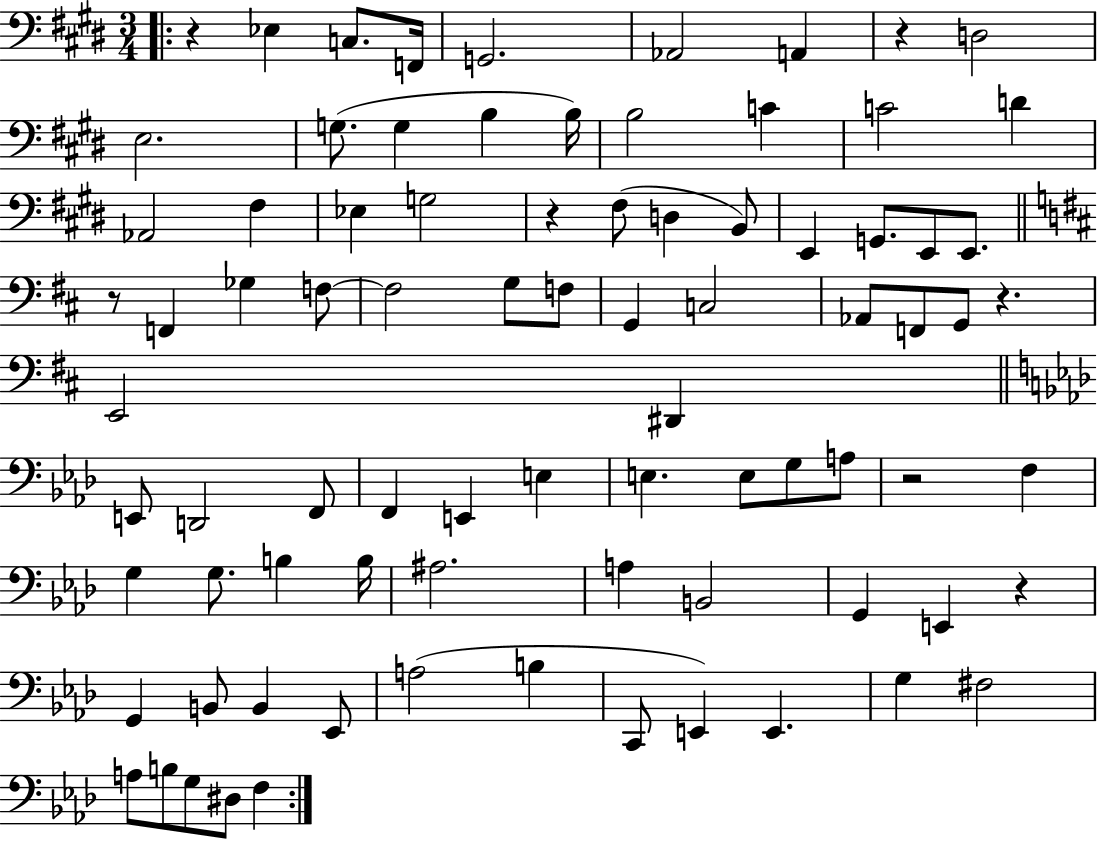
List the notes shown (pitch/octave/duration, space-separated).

R/q Eb3/q C3/e. F2/s G2/h. Ab2/h A2/q R/q D3/h E3/h. G3/e. G3/q B3/q B3/s B3/h C4/q C4/h D4/q Ab2/h F#3/q Eb3/q G3/h R/q F#3/e D3/q B2/e E2/q G2/e. E2/e E2/e. R/e F2/q Gb3/q F3/e F3/h G3/e F3/e G2/q C3/h Ab2/e F2/e G2/e R/q. E2/h D#2/q E2/e D2/h F2/e F2/q E2/q E3/q E3/q. E3/e G3/e A3/e R/h F3/q G3/q G3/e. B3/q B3/s A#3/h. A3/q B2/h G2/q E2/q R/q G2/q B2/e B2/q Eb2/e A3/h B3/q C2/e E2/q E2/q. G3/q F#3/h A3/e B3/e G3/e D#3/e F3/q